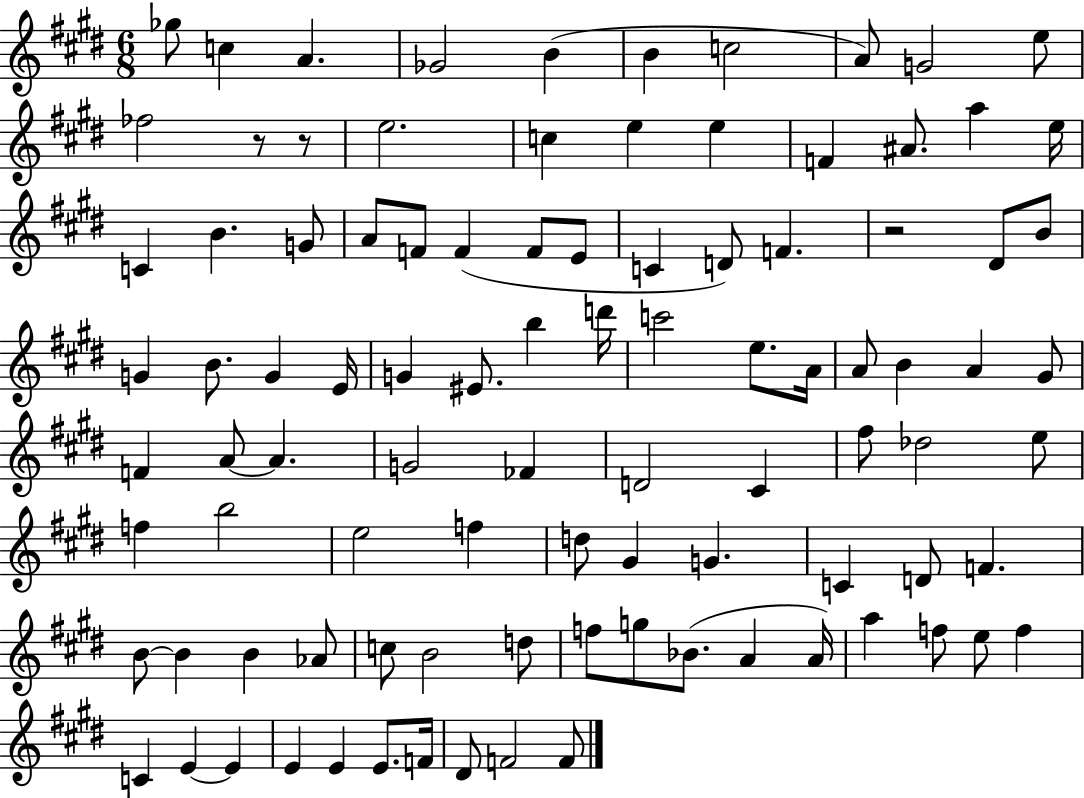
Gb5/e C5/q A4/q. Gb4/h B4/q B4/q C5/h A4/e G4/h E5/e Fb5/h R/e R/e E5/h. C5/q E5/q E5/q F4/q A#4/e. A5/q E5/s C4/q B4/q. G4/e A4/e F4/e F4/q F4/e E4/e C4/q D4/e F4/q. R/h D#4/e B4/e G4/q B4/e. G4/q E4/s G4/q E#4/e. B5/q D6/s C6/h E5/e. A4/s A4/e B4/q A4/q G#4/e F4/q A4/e A4/q. G4/h Fb4/q D4/h C#4/q F#5/e Db5/h E5/e F5/q B5/h E5/h F5/q D5/e G#4/q G4/q. C4/q D4/e F4/q. B4/e B4/q B4/q Ab4/e C5/e B4/h D5/e F5/e G5/e Bb4/e. A4/q A4/s A5/q F5/e E5/e F5/q C4/q E4/q E4/q E4/q E4/q E4/e. F4/s D#4/e F4/h F4/e